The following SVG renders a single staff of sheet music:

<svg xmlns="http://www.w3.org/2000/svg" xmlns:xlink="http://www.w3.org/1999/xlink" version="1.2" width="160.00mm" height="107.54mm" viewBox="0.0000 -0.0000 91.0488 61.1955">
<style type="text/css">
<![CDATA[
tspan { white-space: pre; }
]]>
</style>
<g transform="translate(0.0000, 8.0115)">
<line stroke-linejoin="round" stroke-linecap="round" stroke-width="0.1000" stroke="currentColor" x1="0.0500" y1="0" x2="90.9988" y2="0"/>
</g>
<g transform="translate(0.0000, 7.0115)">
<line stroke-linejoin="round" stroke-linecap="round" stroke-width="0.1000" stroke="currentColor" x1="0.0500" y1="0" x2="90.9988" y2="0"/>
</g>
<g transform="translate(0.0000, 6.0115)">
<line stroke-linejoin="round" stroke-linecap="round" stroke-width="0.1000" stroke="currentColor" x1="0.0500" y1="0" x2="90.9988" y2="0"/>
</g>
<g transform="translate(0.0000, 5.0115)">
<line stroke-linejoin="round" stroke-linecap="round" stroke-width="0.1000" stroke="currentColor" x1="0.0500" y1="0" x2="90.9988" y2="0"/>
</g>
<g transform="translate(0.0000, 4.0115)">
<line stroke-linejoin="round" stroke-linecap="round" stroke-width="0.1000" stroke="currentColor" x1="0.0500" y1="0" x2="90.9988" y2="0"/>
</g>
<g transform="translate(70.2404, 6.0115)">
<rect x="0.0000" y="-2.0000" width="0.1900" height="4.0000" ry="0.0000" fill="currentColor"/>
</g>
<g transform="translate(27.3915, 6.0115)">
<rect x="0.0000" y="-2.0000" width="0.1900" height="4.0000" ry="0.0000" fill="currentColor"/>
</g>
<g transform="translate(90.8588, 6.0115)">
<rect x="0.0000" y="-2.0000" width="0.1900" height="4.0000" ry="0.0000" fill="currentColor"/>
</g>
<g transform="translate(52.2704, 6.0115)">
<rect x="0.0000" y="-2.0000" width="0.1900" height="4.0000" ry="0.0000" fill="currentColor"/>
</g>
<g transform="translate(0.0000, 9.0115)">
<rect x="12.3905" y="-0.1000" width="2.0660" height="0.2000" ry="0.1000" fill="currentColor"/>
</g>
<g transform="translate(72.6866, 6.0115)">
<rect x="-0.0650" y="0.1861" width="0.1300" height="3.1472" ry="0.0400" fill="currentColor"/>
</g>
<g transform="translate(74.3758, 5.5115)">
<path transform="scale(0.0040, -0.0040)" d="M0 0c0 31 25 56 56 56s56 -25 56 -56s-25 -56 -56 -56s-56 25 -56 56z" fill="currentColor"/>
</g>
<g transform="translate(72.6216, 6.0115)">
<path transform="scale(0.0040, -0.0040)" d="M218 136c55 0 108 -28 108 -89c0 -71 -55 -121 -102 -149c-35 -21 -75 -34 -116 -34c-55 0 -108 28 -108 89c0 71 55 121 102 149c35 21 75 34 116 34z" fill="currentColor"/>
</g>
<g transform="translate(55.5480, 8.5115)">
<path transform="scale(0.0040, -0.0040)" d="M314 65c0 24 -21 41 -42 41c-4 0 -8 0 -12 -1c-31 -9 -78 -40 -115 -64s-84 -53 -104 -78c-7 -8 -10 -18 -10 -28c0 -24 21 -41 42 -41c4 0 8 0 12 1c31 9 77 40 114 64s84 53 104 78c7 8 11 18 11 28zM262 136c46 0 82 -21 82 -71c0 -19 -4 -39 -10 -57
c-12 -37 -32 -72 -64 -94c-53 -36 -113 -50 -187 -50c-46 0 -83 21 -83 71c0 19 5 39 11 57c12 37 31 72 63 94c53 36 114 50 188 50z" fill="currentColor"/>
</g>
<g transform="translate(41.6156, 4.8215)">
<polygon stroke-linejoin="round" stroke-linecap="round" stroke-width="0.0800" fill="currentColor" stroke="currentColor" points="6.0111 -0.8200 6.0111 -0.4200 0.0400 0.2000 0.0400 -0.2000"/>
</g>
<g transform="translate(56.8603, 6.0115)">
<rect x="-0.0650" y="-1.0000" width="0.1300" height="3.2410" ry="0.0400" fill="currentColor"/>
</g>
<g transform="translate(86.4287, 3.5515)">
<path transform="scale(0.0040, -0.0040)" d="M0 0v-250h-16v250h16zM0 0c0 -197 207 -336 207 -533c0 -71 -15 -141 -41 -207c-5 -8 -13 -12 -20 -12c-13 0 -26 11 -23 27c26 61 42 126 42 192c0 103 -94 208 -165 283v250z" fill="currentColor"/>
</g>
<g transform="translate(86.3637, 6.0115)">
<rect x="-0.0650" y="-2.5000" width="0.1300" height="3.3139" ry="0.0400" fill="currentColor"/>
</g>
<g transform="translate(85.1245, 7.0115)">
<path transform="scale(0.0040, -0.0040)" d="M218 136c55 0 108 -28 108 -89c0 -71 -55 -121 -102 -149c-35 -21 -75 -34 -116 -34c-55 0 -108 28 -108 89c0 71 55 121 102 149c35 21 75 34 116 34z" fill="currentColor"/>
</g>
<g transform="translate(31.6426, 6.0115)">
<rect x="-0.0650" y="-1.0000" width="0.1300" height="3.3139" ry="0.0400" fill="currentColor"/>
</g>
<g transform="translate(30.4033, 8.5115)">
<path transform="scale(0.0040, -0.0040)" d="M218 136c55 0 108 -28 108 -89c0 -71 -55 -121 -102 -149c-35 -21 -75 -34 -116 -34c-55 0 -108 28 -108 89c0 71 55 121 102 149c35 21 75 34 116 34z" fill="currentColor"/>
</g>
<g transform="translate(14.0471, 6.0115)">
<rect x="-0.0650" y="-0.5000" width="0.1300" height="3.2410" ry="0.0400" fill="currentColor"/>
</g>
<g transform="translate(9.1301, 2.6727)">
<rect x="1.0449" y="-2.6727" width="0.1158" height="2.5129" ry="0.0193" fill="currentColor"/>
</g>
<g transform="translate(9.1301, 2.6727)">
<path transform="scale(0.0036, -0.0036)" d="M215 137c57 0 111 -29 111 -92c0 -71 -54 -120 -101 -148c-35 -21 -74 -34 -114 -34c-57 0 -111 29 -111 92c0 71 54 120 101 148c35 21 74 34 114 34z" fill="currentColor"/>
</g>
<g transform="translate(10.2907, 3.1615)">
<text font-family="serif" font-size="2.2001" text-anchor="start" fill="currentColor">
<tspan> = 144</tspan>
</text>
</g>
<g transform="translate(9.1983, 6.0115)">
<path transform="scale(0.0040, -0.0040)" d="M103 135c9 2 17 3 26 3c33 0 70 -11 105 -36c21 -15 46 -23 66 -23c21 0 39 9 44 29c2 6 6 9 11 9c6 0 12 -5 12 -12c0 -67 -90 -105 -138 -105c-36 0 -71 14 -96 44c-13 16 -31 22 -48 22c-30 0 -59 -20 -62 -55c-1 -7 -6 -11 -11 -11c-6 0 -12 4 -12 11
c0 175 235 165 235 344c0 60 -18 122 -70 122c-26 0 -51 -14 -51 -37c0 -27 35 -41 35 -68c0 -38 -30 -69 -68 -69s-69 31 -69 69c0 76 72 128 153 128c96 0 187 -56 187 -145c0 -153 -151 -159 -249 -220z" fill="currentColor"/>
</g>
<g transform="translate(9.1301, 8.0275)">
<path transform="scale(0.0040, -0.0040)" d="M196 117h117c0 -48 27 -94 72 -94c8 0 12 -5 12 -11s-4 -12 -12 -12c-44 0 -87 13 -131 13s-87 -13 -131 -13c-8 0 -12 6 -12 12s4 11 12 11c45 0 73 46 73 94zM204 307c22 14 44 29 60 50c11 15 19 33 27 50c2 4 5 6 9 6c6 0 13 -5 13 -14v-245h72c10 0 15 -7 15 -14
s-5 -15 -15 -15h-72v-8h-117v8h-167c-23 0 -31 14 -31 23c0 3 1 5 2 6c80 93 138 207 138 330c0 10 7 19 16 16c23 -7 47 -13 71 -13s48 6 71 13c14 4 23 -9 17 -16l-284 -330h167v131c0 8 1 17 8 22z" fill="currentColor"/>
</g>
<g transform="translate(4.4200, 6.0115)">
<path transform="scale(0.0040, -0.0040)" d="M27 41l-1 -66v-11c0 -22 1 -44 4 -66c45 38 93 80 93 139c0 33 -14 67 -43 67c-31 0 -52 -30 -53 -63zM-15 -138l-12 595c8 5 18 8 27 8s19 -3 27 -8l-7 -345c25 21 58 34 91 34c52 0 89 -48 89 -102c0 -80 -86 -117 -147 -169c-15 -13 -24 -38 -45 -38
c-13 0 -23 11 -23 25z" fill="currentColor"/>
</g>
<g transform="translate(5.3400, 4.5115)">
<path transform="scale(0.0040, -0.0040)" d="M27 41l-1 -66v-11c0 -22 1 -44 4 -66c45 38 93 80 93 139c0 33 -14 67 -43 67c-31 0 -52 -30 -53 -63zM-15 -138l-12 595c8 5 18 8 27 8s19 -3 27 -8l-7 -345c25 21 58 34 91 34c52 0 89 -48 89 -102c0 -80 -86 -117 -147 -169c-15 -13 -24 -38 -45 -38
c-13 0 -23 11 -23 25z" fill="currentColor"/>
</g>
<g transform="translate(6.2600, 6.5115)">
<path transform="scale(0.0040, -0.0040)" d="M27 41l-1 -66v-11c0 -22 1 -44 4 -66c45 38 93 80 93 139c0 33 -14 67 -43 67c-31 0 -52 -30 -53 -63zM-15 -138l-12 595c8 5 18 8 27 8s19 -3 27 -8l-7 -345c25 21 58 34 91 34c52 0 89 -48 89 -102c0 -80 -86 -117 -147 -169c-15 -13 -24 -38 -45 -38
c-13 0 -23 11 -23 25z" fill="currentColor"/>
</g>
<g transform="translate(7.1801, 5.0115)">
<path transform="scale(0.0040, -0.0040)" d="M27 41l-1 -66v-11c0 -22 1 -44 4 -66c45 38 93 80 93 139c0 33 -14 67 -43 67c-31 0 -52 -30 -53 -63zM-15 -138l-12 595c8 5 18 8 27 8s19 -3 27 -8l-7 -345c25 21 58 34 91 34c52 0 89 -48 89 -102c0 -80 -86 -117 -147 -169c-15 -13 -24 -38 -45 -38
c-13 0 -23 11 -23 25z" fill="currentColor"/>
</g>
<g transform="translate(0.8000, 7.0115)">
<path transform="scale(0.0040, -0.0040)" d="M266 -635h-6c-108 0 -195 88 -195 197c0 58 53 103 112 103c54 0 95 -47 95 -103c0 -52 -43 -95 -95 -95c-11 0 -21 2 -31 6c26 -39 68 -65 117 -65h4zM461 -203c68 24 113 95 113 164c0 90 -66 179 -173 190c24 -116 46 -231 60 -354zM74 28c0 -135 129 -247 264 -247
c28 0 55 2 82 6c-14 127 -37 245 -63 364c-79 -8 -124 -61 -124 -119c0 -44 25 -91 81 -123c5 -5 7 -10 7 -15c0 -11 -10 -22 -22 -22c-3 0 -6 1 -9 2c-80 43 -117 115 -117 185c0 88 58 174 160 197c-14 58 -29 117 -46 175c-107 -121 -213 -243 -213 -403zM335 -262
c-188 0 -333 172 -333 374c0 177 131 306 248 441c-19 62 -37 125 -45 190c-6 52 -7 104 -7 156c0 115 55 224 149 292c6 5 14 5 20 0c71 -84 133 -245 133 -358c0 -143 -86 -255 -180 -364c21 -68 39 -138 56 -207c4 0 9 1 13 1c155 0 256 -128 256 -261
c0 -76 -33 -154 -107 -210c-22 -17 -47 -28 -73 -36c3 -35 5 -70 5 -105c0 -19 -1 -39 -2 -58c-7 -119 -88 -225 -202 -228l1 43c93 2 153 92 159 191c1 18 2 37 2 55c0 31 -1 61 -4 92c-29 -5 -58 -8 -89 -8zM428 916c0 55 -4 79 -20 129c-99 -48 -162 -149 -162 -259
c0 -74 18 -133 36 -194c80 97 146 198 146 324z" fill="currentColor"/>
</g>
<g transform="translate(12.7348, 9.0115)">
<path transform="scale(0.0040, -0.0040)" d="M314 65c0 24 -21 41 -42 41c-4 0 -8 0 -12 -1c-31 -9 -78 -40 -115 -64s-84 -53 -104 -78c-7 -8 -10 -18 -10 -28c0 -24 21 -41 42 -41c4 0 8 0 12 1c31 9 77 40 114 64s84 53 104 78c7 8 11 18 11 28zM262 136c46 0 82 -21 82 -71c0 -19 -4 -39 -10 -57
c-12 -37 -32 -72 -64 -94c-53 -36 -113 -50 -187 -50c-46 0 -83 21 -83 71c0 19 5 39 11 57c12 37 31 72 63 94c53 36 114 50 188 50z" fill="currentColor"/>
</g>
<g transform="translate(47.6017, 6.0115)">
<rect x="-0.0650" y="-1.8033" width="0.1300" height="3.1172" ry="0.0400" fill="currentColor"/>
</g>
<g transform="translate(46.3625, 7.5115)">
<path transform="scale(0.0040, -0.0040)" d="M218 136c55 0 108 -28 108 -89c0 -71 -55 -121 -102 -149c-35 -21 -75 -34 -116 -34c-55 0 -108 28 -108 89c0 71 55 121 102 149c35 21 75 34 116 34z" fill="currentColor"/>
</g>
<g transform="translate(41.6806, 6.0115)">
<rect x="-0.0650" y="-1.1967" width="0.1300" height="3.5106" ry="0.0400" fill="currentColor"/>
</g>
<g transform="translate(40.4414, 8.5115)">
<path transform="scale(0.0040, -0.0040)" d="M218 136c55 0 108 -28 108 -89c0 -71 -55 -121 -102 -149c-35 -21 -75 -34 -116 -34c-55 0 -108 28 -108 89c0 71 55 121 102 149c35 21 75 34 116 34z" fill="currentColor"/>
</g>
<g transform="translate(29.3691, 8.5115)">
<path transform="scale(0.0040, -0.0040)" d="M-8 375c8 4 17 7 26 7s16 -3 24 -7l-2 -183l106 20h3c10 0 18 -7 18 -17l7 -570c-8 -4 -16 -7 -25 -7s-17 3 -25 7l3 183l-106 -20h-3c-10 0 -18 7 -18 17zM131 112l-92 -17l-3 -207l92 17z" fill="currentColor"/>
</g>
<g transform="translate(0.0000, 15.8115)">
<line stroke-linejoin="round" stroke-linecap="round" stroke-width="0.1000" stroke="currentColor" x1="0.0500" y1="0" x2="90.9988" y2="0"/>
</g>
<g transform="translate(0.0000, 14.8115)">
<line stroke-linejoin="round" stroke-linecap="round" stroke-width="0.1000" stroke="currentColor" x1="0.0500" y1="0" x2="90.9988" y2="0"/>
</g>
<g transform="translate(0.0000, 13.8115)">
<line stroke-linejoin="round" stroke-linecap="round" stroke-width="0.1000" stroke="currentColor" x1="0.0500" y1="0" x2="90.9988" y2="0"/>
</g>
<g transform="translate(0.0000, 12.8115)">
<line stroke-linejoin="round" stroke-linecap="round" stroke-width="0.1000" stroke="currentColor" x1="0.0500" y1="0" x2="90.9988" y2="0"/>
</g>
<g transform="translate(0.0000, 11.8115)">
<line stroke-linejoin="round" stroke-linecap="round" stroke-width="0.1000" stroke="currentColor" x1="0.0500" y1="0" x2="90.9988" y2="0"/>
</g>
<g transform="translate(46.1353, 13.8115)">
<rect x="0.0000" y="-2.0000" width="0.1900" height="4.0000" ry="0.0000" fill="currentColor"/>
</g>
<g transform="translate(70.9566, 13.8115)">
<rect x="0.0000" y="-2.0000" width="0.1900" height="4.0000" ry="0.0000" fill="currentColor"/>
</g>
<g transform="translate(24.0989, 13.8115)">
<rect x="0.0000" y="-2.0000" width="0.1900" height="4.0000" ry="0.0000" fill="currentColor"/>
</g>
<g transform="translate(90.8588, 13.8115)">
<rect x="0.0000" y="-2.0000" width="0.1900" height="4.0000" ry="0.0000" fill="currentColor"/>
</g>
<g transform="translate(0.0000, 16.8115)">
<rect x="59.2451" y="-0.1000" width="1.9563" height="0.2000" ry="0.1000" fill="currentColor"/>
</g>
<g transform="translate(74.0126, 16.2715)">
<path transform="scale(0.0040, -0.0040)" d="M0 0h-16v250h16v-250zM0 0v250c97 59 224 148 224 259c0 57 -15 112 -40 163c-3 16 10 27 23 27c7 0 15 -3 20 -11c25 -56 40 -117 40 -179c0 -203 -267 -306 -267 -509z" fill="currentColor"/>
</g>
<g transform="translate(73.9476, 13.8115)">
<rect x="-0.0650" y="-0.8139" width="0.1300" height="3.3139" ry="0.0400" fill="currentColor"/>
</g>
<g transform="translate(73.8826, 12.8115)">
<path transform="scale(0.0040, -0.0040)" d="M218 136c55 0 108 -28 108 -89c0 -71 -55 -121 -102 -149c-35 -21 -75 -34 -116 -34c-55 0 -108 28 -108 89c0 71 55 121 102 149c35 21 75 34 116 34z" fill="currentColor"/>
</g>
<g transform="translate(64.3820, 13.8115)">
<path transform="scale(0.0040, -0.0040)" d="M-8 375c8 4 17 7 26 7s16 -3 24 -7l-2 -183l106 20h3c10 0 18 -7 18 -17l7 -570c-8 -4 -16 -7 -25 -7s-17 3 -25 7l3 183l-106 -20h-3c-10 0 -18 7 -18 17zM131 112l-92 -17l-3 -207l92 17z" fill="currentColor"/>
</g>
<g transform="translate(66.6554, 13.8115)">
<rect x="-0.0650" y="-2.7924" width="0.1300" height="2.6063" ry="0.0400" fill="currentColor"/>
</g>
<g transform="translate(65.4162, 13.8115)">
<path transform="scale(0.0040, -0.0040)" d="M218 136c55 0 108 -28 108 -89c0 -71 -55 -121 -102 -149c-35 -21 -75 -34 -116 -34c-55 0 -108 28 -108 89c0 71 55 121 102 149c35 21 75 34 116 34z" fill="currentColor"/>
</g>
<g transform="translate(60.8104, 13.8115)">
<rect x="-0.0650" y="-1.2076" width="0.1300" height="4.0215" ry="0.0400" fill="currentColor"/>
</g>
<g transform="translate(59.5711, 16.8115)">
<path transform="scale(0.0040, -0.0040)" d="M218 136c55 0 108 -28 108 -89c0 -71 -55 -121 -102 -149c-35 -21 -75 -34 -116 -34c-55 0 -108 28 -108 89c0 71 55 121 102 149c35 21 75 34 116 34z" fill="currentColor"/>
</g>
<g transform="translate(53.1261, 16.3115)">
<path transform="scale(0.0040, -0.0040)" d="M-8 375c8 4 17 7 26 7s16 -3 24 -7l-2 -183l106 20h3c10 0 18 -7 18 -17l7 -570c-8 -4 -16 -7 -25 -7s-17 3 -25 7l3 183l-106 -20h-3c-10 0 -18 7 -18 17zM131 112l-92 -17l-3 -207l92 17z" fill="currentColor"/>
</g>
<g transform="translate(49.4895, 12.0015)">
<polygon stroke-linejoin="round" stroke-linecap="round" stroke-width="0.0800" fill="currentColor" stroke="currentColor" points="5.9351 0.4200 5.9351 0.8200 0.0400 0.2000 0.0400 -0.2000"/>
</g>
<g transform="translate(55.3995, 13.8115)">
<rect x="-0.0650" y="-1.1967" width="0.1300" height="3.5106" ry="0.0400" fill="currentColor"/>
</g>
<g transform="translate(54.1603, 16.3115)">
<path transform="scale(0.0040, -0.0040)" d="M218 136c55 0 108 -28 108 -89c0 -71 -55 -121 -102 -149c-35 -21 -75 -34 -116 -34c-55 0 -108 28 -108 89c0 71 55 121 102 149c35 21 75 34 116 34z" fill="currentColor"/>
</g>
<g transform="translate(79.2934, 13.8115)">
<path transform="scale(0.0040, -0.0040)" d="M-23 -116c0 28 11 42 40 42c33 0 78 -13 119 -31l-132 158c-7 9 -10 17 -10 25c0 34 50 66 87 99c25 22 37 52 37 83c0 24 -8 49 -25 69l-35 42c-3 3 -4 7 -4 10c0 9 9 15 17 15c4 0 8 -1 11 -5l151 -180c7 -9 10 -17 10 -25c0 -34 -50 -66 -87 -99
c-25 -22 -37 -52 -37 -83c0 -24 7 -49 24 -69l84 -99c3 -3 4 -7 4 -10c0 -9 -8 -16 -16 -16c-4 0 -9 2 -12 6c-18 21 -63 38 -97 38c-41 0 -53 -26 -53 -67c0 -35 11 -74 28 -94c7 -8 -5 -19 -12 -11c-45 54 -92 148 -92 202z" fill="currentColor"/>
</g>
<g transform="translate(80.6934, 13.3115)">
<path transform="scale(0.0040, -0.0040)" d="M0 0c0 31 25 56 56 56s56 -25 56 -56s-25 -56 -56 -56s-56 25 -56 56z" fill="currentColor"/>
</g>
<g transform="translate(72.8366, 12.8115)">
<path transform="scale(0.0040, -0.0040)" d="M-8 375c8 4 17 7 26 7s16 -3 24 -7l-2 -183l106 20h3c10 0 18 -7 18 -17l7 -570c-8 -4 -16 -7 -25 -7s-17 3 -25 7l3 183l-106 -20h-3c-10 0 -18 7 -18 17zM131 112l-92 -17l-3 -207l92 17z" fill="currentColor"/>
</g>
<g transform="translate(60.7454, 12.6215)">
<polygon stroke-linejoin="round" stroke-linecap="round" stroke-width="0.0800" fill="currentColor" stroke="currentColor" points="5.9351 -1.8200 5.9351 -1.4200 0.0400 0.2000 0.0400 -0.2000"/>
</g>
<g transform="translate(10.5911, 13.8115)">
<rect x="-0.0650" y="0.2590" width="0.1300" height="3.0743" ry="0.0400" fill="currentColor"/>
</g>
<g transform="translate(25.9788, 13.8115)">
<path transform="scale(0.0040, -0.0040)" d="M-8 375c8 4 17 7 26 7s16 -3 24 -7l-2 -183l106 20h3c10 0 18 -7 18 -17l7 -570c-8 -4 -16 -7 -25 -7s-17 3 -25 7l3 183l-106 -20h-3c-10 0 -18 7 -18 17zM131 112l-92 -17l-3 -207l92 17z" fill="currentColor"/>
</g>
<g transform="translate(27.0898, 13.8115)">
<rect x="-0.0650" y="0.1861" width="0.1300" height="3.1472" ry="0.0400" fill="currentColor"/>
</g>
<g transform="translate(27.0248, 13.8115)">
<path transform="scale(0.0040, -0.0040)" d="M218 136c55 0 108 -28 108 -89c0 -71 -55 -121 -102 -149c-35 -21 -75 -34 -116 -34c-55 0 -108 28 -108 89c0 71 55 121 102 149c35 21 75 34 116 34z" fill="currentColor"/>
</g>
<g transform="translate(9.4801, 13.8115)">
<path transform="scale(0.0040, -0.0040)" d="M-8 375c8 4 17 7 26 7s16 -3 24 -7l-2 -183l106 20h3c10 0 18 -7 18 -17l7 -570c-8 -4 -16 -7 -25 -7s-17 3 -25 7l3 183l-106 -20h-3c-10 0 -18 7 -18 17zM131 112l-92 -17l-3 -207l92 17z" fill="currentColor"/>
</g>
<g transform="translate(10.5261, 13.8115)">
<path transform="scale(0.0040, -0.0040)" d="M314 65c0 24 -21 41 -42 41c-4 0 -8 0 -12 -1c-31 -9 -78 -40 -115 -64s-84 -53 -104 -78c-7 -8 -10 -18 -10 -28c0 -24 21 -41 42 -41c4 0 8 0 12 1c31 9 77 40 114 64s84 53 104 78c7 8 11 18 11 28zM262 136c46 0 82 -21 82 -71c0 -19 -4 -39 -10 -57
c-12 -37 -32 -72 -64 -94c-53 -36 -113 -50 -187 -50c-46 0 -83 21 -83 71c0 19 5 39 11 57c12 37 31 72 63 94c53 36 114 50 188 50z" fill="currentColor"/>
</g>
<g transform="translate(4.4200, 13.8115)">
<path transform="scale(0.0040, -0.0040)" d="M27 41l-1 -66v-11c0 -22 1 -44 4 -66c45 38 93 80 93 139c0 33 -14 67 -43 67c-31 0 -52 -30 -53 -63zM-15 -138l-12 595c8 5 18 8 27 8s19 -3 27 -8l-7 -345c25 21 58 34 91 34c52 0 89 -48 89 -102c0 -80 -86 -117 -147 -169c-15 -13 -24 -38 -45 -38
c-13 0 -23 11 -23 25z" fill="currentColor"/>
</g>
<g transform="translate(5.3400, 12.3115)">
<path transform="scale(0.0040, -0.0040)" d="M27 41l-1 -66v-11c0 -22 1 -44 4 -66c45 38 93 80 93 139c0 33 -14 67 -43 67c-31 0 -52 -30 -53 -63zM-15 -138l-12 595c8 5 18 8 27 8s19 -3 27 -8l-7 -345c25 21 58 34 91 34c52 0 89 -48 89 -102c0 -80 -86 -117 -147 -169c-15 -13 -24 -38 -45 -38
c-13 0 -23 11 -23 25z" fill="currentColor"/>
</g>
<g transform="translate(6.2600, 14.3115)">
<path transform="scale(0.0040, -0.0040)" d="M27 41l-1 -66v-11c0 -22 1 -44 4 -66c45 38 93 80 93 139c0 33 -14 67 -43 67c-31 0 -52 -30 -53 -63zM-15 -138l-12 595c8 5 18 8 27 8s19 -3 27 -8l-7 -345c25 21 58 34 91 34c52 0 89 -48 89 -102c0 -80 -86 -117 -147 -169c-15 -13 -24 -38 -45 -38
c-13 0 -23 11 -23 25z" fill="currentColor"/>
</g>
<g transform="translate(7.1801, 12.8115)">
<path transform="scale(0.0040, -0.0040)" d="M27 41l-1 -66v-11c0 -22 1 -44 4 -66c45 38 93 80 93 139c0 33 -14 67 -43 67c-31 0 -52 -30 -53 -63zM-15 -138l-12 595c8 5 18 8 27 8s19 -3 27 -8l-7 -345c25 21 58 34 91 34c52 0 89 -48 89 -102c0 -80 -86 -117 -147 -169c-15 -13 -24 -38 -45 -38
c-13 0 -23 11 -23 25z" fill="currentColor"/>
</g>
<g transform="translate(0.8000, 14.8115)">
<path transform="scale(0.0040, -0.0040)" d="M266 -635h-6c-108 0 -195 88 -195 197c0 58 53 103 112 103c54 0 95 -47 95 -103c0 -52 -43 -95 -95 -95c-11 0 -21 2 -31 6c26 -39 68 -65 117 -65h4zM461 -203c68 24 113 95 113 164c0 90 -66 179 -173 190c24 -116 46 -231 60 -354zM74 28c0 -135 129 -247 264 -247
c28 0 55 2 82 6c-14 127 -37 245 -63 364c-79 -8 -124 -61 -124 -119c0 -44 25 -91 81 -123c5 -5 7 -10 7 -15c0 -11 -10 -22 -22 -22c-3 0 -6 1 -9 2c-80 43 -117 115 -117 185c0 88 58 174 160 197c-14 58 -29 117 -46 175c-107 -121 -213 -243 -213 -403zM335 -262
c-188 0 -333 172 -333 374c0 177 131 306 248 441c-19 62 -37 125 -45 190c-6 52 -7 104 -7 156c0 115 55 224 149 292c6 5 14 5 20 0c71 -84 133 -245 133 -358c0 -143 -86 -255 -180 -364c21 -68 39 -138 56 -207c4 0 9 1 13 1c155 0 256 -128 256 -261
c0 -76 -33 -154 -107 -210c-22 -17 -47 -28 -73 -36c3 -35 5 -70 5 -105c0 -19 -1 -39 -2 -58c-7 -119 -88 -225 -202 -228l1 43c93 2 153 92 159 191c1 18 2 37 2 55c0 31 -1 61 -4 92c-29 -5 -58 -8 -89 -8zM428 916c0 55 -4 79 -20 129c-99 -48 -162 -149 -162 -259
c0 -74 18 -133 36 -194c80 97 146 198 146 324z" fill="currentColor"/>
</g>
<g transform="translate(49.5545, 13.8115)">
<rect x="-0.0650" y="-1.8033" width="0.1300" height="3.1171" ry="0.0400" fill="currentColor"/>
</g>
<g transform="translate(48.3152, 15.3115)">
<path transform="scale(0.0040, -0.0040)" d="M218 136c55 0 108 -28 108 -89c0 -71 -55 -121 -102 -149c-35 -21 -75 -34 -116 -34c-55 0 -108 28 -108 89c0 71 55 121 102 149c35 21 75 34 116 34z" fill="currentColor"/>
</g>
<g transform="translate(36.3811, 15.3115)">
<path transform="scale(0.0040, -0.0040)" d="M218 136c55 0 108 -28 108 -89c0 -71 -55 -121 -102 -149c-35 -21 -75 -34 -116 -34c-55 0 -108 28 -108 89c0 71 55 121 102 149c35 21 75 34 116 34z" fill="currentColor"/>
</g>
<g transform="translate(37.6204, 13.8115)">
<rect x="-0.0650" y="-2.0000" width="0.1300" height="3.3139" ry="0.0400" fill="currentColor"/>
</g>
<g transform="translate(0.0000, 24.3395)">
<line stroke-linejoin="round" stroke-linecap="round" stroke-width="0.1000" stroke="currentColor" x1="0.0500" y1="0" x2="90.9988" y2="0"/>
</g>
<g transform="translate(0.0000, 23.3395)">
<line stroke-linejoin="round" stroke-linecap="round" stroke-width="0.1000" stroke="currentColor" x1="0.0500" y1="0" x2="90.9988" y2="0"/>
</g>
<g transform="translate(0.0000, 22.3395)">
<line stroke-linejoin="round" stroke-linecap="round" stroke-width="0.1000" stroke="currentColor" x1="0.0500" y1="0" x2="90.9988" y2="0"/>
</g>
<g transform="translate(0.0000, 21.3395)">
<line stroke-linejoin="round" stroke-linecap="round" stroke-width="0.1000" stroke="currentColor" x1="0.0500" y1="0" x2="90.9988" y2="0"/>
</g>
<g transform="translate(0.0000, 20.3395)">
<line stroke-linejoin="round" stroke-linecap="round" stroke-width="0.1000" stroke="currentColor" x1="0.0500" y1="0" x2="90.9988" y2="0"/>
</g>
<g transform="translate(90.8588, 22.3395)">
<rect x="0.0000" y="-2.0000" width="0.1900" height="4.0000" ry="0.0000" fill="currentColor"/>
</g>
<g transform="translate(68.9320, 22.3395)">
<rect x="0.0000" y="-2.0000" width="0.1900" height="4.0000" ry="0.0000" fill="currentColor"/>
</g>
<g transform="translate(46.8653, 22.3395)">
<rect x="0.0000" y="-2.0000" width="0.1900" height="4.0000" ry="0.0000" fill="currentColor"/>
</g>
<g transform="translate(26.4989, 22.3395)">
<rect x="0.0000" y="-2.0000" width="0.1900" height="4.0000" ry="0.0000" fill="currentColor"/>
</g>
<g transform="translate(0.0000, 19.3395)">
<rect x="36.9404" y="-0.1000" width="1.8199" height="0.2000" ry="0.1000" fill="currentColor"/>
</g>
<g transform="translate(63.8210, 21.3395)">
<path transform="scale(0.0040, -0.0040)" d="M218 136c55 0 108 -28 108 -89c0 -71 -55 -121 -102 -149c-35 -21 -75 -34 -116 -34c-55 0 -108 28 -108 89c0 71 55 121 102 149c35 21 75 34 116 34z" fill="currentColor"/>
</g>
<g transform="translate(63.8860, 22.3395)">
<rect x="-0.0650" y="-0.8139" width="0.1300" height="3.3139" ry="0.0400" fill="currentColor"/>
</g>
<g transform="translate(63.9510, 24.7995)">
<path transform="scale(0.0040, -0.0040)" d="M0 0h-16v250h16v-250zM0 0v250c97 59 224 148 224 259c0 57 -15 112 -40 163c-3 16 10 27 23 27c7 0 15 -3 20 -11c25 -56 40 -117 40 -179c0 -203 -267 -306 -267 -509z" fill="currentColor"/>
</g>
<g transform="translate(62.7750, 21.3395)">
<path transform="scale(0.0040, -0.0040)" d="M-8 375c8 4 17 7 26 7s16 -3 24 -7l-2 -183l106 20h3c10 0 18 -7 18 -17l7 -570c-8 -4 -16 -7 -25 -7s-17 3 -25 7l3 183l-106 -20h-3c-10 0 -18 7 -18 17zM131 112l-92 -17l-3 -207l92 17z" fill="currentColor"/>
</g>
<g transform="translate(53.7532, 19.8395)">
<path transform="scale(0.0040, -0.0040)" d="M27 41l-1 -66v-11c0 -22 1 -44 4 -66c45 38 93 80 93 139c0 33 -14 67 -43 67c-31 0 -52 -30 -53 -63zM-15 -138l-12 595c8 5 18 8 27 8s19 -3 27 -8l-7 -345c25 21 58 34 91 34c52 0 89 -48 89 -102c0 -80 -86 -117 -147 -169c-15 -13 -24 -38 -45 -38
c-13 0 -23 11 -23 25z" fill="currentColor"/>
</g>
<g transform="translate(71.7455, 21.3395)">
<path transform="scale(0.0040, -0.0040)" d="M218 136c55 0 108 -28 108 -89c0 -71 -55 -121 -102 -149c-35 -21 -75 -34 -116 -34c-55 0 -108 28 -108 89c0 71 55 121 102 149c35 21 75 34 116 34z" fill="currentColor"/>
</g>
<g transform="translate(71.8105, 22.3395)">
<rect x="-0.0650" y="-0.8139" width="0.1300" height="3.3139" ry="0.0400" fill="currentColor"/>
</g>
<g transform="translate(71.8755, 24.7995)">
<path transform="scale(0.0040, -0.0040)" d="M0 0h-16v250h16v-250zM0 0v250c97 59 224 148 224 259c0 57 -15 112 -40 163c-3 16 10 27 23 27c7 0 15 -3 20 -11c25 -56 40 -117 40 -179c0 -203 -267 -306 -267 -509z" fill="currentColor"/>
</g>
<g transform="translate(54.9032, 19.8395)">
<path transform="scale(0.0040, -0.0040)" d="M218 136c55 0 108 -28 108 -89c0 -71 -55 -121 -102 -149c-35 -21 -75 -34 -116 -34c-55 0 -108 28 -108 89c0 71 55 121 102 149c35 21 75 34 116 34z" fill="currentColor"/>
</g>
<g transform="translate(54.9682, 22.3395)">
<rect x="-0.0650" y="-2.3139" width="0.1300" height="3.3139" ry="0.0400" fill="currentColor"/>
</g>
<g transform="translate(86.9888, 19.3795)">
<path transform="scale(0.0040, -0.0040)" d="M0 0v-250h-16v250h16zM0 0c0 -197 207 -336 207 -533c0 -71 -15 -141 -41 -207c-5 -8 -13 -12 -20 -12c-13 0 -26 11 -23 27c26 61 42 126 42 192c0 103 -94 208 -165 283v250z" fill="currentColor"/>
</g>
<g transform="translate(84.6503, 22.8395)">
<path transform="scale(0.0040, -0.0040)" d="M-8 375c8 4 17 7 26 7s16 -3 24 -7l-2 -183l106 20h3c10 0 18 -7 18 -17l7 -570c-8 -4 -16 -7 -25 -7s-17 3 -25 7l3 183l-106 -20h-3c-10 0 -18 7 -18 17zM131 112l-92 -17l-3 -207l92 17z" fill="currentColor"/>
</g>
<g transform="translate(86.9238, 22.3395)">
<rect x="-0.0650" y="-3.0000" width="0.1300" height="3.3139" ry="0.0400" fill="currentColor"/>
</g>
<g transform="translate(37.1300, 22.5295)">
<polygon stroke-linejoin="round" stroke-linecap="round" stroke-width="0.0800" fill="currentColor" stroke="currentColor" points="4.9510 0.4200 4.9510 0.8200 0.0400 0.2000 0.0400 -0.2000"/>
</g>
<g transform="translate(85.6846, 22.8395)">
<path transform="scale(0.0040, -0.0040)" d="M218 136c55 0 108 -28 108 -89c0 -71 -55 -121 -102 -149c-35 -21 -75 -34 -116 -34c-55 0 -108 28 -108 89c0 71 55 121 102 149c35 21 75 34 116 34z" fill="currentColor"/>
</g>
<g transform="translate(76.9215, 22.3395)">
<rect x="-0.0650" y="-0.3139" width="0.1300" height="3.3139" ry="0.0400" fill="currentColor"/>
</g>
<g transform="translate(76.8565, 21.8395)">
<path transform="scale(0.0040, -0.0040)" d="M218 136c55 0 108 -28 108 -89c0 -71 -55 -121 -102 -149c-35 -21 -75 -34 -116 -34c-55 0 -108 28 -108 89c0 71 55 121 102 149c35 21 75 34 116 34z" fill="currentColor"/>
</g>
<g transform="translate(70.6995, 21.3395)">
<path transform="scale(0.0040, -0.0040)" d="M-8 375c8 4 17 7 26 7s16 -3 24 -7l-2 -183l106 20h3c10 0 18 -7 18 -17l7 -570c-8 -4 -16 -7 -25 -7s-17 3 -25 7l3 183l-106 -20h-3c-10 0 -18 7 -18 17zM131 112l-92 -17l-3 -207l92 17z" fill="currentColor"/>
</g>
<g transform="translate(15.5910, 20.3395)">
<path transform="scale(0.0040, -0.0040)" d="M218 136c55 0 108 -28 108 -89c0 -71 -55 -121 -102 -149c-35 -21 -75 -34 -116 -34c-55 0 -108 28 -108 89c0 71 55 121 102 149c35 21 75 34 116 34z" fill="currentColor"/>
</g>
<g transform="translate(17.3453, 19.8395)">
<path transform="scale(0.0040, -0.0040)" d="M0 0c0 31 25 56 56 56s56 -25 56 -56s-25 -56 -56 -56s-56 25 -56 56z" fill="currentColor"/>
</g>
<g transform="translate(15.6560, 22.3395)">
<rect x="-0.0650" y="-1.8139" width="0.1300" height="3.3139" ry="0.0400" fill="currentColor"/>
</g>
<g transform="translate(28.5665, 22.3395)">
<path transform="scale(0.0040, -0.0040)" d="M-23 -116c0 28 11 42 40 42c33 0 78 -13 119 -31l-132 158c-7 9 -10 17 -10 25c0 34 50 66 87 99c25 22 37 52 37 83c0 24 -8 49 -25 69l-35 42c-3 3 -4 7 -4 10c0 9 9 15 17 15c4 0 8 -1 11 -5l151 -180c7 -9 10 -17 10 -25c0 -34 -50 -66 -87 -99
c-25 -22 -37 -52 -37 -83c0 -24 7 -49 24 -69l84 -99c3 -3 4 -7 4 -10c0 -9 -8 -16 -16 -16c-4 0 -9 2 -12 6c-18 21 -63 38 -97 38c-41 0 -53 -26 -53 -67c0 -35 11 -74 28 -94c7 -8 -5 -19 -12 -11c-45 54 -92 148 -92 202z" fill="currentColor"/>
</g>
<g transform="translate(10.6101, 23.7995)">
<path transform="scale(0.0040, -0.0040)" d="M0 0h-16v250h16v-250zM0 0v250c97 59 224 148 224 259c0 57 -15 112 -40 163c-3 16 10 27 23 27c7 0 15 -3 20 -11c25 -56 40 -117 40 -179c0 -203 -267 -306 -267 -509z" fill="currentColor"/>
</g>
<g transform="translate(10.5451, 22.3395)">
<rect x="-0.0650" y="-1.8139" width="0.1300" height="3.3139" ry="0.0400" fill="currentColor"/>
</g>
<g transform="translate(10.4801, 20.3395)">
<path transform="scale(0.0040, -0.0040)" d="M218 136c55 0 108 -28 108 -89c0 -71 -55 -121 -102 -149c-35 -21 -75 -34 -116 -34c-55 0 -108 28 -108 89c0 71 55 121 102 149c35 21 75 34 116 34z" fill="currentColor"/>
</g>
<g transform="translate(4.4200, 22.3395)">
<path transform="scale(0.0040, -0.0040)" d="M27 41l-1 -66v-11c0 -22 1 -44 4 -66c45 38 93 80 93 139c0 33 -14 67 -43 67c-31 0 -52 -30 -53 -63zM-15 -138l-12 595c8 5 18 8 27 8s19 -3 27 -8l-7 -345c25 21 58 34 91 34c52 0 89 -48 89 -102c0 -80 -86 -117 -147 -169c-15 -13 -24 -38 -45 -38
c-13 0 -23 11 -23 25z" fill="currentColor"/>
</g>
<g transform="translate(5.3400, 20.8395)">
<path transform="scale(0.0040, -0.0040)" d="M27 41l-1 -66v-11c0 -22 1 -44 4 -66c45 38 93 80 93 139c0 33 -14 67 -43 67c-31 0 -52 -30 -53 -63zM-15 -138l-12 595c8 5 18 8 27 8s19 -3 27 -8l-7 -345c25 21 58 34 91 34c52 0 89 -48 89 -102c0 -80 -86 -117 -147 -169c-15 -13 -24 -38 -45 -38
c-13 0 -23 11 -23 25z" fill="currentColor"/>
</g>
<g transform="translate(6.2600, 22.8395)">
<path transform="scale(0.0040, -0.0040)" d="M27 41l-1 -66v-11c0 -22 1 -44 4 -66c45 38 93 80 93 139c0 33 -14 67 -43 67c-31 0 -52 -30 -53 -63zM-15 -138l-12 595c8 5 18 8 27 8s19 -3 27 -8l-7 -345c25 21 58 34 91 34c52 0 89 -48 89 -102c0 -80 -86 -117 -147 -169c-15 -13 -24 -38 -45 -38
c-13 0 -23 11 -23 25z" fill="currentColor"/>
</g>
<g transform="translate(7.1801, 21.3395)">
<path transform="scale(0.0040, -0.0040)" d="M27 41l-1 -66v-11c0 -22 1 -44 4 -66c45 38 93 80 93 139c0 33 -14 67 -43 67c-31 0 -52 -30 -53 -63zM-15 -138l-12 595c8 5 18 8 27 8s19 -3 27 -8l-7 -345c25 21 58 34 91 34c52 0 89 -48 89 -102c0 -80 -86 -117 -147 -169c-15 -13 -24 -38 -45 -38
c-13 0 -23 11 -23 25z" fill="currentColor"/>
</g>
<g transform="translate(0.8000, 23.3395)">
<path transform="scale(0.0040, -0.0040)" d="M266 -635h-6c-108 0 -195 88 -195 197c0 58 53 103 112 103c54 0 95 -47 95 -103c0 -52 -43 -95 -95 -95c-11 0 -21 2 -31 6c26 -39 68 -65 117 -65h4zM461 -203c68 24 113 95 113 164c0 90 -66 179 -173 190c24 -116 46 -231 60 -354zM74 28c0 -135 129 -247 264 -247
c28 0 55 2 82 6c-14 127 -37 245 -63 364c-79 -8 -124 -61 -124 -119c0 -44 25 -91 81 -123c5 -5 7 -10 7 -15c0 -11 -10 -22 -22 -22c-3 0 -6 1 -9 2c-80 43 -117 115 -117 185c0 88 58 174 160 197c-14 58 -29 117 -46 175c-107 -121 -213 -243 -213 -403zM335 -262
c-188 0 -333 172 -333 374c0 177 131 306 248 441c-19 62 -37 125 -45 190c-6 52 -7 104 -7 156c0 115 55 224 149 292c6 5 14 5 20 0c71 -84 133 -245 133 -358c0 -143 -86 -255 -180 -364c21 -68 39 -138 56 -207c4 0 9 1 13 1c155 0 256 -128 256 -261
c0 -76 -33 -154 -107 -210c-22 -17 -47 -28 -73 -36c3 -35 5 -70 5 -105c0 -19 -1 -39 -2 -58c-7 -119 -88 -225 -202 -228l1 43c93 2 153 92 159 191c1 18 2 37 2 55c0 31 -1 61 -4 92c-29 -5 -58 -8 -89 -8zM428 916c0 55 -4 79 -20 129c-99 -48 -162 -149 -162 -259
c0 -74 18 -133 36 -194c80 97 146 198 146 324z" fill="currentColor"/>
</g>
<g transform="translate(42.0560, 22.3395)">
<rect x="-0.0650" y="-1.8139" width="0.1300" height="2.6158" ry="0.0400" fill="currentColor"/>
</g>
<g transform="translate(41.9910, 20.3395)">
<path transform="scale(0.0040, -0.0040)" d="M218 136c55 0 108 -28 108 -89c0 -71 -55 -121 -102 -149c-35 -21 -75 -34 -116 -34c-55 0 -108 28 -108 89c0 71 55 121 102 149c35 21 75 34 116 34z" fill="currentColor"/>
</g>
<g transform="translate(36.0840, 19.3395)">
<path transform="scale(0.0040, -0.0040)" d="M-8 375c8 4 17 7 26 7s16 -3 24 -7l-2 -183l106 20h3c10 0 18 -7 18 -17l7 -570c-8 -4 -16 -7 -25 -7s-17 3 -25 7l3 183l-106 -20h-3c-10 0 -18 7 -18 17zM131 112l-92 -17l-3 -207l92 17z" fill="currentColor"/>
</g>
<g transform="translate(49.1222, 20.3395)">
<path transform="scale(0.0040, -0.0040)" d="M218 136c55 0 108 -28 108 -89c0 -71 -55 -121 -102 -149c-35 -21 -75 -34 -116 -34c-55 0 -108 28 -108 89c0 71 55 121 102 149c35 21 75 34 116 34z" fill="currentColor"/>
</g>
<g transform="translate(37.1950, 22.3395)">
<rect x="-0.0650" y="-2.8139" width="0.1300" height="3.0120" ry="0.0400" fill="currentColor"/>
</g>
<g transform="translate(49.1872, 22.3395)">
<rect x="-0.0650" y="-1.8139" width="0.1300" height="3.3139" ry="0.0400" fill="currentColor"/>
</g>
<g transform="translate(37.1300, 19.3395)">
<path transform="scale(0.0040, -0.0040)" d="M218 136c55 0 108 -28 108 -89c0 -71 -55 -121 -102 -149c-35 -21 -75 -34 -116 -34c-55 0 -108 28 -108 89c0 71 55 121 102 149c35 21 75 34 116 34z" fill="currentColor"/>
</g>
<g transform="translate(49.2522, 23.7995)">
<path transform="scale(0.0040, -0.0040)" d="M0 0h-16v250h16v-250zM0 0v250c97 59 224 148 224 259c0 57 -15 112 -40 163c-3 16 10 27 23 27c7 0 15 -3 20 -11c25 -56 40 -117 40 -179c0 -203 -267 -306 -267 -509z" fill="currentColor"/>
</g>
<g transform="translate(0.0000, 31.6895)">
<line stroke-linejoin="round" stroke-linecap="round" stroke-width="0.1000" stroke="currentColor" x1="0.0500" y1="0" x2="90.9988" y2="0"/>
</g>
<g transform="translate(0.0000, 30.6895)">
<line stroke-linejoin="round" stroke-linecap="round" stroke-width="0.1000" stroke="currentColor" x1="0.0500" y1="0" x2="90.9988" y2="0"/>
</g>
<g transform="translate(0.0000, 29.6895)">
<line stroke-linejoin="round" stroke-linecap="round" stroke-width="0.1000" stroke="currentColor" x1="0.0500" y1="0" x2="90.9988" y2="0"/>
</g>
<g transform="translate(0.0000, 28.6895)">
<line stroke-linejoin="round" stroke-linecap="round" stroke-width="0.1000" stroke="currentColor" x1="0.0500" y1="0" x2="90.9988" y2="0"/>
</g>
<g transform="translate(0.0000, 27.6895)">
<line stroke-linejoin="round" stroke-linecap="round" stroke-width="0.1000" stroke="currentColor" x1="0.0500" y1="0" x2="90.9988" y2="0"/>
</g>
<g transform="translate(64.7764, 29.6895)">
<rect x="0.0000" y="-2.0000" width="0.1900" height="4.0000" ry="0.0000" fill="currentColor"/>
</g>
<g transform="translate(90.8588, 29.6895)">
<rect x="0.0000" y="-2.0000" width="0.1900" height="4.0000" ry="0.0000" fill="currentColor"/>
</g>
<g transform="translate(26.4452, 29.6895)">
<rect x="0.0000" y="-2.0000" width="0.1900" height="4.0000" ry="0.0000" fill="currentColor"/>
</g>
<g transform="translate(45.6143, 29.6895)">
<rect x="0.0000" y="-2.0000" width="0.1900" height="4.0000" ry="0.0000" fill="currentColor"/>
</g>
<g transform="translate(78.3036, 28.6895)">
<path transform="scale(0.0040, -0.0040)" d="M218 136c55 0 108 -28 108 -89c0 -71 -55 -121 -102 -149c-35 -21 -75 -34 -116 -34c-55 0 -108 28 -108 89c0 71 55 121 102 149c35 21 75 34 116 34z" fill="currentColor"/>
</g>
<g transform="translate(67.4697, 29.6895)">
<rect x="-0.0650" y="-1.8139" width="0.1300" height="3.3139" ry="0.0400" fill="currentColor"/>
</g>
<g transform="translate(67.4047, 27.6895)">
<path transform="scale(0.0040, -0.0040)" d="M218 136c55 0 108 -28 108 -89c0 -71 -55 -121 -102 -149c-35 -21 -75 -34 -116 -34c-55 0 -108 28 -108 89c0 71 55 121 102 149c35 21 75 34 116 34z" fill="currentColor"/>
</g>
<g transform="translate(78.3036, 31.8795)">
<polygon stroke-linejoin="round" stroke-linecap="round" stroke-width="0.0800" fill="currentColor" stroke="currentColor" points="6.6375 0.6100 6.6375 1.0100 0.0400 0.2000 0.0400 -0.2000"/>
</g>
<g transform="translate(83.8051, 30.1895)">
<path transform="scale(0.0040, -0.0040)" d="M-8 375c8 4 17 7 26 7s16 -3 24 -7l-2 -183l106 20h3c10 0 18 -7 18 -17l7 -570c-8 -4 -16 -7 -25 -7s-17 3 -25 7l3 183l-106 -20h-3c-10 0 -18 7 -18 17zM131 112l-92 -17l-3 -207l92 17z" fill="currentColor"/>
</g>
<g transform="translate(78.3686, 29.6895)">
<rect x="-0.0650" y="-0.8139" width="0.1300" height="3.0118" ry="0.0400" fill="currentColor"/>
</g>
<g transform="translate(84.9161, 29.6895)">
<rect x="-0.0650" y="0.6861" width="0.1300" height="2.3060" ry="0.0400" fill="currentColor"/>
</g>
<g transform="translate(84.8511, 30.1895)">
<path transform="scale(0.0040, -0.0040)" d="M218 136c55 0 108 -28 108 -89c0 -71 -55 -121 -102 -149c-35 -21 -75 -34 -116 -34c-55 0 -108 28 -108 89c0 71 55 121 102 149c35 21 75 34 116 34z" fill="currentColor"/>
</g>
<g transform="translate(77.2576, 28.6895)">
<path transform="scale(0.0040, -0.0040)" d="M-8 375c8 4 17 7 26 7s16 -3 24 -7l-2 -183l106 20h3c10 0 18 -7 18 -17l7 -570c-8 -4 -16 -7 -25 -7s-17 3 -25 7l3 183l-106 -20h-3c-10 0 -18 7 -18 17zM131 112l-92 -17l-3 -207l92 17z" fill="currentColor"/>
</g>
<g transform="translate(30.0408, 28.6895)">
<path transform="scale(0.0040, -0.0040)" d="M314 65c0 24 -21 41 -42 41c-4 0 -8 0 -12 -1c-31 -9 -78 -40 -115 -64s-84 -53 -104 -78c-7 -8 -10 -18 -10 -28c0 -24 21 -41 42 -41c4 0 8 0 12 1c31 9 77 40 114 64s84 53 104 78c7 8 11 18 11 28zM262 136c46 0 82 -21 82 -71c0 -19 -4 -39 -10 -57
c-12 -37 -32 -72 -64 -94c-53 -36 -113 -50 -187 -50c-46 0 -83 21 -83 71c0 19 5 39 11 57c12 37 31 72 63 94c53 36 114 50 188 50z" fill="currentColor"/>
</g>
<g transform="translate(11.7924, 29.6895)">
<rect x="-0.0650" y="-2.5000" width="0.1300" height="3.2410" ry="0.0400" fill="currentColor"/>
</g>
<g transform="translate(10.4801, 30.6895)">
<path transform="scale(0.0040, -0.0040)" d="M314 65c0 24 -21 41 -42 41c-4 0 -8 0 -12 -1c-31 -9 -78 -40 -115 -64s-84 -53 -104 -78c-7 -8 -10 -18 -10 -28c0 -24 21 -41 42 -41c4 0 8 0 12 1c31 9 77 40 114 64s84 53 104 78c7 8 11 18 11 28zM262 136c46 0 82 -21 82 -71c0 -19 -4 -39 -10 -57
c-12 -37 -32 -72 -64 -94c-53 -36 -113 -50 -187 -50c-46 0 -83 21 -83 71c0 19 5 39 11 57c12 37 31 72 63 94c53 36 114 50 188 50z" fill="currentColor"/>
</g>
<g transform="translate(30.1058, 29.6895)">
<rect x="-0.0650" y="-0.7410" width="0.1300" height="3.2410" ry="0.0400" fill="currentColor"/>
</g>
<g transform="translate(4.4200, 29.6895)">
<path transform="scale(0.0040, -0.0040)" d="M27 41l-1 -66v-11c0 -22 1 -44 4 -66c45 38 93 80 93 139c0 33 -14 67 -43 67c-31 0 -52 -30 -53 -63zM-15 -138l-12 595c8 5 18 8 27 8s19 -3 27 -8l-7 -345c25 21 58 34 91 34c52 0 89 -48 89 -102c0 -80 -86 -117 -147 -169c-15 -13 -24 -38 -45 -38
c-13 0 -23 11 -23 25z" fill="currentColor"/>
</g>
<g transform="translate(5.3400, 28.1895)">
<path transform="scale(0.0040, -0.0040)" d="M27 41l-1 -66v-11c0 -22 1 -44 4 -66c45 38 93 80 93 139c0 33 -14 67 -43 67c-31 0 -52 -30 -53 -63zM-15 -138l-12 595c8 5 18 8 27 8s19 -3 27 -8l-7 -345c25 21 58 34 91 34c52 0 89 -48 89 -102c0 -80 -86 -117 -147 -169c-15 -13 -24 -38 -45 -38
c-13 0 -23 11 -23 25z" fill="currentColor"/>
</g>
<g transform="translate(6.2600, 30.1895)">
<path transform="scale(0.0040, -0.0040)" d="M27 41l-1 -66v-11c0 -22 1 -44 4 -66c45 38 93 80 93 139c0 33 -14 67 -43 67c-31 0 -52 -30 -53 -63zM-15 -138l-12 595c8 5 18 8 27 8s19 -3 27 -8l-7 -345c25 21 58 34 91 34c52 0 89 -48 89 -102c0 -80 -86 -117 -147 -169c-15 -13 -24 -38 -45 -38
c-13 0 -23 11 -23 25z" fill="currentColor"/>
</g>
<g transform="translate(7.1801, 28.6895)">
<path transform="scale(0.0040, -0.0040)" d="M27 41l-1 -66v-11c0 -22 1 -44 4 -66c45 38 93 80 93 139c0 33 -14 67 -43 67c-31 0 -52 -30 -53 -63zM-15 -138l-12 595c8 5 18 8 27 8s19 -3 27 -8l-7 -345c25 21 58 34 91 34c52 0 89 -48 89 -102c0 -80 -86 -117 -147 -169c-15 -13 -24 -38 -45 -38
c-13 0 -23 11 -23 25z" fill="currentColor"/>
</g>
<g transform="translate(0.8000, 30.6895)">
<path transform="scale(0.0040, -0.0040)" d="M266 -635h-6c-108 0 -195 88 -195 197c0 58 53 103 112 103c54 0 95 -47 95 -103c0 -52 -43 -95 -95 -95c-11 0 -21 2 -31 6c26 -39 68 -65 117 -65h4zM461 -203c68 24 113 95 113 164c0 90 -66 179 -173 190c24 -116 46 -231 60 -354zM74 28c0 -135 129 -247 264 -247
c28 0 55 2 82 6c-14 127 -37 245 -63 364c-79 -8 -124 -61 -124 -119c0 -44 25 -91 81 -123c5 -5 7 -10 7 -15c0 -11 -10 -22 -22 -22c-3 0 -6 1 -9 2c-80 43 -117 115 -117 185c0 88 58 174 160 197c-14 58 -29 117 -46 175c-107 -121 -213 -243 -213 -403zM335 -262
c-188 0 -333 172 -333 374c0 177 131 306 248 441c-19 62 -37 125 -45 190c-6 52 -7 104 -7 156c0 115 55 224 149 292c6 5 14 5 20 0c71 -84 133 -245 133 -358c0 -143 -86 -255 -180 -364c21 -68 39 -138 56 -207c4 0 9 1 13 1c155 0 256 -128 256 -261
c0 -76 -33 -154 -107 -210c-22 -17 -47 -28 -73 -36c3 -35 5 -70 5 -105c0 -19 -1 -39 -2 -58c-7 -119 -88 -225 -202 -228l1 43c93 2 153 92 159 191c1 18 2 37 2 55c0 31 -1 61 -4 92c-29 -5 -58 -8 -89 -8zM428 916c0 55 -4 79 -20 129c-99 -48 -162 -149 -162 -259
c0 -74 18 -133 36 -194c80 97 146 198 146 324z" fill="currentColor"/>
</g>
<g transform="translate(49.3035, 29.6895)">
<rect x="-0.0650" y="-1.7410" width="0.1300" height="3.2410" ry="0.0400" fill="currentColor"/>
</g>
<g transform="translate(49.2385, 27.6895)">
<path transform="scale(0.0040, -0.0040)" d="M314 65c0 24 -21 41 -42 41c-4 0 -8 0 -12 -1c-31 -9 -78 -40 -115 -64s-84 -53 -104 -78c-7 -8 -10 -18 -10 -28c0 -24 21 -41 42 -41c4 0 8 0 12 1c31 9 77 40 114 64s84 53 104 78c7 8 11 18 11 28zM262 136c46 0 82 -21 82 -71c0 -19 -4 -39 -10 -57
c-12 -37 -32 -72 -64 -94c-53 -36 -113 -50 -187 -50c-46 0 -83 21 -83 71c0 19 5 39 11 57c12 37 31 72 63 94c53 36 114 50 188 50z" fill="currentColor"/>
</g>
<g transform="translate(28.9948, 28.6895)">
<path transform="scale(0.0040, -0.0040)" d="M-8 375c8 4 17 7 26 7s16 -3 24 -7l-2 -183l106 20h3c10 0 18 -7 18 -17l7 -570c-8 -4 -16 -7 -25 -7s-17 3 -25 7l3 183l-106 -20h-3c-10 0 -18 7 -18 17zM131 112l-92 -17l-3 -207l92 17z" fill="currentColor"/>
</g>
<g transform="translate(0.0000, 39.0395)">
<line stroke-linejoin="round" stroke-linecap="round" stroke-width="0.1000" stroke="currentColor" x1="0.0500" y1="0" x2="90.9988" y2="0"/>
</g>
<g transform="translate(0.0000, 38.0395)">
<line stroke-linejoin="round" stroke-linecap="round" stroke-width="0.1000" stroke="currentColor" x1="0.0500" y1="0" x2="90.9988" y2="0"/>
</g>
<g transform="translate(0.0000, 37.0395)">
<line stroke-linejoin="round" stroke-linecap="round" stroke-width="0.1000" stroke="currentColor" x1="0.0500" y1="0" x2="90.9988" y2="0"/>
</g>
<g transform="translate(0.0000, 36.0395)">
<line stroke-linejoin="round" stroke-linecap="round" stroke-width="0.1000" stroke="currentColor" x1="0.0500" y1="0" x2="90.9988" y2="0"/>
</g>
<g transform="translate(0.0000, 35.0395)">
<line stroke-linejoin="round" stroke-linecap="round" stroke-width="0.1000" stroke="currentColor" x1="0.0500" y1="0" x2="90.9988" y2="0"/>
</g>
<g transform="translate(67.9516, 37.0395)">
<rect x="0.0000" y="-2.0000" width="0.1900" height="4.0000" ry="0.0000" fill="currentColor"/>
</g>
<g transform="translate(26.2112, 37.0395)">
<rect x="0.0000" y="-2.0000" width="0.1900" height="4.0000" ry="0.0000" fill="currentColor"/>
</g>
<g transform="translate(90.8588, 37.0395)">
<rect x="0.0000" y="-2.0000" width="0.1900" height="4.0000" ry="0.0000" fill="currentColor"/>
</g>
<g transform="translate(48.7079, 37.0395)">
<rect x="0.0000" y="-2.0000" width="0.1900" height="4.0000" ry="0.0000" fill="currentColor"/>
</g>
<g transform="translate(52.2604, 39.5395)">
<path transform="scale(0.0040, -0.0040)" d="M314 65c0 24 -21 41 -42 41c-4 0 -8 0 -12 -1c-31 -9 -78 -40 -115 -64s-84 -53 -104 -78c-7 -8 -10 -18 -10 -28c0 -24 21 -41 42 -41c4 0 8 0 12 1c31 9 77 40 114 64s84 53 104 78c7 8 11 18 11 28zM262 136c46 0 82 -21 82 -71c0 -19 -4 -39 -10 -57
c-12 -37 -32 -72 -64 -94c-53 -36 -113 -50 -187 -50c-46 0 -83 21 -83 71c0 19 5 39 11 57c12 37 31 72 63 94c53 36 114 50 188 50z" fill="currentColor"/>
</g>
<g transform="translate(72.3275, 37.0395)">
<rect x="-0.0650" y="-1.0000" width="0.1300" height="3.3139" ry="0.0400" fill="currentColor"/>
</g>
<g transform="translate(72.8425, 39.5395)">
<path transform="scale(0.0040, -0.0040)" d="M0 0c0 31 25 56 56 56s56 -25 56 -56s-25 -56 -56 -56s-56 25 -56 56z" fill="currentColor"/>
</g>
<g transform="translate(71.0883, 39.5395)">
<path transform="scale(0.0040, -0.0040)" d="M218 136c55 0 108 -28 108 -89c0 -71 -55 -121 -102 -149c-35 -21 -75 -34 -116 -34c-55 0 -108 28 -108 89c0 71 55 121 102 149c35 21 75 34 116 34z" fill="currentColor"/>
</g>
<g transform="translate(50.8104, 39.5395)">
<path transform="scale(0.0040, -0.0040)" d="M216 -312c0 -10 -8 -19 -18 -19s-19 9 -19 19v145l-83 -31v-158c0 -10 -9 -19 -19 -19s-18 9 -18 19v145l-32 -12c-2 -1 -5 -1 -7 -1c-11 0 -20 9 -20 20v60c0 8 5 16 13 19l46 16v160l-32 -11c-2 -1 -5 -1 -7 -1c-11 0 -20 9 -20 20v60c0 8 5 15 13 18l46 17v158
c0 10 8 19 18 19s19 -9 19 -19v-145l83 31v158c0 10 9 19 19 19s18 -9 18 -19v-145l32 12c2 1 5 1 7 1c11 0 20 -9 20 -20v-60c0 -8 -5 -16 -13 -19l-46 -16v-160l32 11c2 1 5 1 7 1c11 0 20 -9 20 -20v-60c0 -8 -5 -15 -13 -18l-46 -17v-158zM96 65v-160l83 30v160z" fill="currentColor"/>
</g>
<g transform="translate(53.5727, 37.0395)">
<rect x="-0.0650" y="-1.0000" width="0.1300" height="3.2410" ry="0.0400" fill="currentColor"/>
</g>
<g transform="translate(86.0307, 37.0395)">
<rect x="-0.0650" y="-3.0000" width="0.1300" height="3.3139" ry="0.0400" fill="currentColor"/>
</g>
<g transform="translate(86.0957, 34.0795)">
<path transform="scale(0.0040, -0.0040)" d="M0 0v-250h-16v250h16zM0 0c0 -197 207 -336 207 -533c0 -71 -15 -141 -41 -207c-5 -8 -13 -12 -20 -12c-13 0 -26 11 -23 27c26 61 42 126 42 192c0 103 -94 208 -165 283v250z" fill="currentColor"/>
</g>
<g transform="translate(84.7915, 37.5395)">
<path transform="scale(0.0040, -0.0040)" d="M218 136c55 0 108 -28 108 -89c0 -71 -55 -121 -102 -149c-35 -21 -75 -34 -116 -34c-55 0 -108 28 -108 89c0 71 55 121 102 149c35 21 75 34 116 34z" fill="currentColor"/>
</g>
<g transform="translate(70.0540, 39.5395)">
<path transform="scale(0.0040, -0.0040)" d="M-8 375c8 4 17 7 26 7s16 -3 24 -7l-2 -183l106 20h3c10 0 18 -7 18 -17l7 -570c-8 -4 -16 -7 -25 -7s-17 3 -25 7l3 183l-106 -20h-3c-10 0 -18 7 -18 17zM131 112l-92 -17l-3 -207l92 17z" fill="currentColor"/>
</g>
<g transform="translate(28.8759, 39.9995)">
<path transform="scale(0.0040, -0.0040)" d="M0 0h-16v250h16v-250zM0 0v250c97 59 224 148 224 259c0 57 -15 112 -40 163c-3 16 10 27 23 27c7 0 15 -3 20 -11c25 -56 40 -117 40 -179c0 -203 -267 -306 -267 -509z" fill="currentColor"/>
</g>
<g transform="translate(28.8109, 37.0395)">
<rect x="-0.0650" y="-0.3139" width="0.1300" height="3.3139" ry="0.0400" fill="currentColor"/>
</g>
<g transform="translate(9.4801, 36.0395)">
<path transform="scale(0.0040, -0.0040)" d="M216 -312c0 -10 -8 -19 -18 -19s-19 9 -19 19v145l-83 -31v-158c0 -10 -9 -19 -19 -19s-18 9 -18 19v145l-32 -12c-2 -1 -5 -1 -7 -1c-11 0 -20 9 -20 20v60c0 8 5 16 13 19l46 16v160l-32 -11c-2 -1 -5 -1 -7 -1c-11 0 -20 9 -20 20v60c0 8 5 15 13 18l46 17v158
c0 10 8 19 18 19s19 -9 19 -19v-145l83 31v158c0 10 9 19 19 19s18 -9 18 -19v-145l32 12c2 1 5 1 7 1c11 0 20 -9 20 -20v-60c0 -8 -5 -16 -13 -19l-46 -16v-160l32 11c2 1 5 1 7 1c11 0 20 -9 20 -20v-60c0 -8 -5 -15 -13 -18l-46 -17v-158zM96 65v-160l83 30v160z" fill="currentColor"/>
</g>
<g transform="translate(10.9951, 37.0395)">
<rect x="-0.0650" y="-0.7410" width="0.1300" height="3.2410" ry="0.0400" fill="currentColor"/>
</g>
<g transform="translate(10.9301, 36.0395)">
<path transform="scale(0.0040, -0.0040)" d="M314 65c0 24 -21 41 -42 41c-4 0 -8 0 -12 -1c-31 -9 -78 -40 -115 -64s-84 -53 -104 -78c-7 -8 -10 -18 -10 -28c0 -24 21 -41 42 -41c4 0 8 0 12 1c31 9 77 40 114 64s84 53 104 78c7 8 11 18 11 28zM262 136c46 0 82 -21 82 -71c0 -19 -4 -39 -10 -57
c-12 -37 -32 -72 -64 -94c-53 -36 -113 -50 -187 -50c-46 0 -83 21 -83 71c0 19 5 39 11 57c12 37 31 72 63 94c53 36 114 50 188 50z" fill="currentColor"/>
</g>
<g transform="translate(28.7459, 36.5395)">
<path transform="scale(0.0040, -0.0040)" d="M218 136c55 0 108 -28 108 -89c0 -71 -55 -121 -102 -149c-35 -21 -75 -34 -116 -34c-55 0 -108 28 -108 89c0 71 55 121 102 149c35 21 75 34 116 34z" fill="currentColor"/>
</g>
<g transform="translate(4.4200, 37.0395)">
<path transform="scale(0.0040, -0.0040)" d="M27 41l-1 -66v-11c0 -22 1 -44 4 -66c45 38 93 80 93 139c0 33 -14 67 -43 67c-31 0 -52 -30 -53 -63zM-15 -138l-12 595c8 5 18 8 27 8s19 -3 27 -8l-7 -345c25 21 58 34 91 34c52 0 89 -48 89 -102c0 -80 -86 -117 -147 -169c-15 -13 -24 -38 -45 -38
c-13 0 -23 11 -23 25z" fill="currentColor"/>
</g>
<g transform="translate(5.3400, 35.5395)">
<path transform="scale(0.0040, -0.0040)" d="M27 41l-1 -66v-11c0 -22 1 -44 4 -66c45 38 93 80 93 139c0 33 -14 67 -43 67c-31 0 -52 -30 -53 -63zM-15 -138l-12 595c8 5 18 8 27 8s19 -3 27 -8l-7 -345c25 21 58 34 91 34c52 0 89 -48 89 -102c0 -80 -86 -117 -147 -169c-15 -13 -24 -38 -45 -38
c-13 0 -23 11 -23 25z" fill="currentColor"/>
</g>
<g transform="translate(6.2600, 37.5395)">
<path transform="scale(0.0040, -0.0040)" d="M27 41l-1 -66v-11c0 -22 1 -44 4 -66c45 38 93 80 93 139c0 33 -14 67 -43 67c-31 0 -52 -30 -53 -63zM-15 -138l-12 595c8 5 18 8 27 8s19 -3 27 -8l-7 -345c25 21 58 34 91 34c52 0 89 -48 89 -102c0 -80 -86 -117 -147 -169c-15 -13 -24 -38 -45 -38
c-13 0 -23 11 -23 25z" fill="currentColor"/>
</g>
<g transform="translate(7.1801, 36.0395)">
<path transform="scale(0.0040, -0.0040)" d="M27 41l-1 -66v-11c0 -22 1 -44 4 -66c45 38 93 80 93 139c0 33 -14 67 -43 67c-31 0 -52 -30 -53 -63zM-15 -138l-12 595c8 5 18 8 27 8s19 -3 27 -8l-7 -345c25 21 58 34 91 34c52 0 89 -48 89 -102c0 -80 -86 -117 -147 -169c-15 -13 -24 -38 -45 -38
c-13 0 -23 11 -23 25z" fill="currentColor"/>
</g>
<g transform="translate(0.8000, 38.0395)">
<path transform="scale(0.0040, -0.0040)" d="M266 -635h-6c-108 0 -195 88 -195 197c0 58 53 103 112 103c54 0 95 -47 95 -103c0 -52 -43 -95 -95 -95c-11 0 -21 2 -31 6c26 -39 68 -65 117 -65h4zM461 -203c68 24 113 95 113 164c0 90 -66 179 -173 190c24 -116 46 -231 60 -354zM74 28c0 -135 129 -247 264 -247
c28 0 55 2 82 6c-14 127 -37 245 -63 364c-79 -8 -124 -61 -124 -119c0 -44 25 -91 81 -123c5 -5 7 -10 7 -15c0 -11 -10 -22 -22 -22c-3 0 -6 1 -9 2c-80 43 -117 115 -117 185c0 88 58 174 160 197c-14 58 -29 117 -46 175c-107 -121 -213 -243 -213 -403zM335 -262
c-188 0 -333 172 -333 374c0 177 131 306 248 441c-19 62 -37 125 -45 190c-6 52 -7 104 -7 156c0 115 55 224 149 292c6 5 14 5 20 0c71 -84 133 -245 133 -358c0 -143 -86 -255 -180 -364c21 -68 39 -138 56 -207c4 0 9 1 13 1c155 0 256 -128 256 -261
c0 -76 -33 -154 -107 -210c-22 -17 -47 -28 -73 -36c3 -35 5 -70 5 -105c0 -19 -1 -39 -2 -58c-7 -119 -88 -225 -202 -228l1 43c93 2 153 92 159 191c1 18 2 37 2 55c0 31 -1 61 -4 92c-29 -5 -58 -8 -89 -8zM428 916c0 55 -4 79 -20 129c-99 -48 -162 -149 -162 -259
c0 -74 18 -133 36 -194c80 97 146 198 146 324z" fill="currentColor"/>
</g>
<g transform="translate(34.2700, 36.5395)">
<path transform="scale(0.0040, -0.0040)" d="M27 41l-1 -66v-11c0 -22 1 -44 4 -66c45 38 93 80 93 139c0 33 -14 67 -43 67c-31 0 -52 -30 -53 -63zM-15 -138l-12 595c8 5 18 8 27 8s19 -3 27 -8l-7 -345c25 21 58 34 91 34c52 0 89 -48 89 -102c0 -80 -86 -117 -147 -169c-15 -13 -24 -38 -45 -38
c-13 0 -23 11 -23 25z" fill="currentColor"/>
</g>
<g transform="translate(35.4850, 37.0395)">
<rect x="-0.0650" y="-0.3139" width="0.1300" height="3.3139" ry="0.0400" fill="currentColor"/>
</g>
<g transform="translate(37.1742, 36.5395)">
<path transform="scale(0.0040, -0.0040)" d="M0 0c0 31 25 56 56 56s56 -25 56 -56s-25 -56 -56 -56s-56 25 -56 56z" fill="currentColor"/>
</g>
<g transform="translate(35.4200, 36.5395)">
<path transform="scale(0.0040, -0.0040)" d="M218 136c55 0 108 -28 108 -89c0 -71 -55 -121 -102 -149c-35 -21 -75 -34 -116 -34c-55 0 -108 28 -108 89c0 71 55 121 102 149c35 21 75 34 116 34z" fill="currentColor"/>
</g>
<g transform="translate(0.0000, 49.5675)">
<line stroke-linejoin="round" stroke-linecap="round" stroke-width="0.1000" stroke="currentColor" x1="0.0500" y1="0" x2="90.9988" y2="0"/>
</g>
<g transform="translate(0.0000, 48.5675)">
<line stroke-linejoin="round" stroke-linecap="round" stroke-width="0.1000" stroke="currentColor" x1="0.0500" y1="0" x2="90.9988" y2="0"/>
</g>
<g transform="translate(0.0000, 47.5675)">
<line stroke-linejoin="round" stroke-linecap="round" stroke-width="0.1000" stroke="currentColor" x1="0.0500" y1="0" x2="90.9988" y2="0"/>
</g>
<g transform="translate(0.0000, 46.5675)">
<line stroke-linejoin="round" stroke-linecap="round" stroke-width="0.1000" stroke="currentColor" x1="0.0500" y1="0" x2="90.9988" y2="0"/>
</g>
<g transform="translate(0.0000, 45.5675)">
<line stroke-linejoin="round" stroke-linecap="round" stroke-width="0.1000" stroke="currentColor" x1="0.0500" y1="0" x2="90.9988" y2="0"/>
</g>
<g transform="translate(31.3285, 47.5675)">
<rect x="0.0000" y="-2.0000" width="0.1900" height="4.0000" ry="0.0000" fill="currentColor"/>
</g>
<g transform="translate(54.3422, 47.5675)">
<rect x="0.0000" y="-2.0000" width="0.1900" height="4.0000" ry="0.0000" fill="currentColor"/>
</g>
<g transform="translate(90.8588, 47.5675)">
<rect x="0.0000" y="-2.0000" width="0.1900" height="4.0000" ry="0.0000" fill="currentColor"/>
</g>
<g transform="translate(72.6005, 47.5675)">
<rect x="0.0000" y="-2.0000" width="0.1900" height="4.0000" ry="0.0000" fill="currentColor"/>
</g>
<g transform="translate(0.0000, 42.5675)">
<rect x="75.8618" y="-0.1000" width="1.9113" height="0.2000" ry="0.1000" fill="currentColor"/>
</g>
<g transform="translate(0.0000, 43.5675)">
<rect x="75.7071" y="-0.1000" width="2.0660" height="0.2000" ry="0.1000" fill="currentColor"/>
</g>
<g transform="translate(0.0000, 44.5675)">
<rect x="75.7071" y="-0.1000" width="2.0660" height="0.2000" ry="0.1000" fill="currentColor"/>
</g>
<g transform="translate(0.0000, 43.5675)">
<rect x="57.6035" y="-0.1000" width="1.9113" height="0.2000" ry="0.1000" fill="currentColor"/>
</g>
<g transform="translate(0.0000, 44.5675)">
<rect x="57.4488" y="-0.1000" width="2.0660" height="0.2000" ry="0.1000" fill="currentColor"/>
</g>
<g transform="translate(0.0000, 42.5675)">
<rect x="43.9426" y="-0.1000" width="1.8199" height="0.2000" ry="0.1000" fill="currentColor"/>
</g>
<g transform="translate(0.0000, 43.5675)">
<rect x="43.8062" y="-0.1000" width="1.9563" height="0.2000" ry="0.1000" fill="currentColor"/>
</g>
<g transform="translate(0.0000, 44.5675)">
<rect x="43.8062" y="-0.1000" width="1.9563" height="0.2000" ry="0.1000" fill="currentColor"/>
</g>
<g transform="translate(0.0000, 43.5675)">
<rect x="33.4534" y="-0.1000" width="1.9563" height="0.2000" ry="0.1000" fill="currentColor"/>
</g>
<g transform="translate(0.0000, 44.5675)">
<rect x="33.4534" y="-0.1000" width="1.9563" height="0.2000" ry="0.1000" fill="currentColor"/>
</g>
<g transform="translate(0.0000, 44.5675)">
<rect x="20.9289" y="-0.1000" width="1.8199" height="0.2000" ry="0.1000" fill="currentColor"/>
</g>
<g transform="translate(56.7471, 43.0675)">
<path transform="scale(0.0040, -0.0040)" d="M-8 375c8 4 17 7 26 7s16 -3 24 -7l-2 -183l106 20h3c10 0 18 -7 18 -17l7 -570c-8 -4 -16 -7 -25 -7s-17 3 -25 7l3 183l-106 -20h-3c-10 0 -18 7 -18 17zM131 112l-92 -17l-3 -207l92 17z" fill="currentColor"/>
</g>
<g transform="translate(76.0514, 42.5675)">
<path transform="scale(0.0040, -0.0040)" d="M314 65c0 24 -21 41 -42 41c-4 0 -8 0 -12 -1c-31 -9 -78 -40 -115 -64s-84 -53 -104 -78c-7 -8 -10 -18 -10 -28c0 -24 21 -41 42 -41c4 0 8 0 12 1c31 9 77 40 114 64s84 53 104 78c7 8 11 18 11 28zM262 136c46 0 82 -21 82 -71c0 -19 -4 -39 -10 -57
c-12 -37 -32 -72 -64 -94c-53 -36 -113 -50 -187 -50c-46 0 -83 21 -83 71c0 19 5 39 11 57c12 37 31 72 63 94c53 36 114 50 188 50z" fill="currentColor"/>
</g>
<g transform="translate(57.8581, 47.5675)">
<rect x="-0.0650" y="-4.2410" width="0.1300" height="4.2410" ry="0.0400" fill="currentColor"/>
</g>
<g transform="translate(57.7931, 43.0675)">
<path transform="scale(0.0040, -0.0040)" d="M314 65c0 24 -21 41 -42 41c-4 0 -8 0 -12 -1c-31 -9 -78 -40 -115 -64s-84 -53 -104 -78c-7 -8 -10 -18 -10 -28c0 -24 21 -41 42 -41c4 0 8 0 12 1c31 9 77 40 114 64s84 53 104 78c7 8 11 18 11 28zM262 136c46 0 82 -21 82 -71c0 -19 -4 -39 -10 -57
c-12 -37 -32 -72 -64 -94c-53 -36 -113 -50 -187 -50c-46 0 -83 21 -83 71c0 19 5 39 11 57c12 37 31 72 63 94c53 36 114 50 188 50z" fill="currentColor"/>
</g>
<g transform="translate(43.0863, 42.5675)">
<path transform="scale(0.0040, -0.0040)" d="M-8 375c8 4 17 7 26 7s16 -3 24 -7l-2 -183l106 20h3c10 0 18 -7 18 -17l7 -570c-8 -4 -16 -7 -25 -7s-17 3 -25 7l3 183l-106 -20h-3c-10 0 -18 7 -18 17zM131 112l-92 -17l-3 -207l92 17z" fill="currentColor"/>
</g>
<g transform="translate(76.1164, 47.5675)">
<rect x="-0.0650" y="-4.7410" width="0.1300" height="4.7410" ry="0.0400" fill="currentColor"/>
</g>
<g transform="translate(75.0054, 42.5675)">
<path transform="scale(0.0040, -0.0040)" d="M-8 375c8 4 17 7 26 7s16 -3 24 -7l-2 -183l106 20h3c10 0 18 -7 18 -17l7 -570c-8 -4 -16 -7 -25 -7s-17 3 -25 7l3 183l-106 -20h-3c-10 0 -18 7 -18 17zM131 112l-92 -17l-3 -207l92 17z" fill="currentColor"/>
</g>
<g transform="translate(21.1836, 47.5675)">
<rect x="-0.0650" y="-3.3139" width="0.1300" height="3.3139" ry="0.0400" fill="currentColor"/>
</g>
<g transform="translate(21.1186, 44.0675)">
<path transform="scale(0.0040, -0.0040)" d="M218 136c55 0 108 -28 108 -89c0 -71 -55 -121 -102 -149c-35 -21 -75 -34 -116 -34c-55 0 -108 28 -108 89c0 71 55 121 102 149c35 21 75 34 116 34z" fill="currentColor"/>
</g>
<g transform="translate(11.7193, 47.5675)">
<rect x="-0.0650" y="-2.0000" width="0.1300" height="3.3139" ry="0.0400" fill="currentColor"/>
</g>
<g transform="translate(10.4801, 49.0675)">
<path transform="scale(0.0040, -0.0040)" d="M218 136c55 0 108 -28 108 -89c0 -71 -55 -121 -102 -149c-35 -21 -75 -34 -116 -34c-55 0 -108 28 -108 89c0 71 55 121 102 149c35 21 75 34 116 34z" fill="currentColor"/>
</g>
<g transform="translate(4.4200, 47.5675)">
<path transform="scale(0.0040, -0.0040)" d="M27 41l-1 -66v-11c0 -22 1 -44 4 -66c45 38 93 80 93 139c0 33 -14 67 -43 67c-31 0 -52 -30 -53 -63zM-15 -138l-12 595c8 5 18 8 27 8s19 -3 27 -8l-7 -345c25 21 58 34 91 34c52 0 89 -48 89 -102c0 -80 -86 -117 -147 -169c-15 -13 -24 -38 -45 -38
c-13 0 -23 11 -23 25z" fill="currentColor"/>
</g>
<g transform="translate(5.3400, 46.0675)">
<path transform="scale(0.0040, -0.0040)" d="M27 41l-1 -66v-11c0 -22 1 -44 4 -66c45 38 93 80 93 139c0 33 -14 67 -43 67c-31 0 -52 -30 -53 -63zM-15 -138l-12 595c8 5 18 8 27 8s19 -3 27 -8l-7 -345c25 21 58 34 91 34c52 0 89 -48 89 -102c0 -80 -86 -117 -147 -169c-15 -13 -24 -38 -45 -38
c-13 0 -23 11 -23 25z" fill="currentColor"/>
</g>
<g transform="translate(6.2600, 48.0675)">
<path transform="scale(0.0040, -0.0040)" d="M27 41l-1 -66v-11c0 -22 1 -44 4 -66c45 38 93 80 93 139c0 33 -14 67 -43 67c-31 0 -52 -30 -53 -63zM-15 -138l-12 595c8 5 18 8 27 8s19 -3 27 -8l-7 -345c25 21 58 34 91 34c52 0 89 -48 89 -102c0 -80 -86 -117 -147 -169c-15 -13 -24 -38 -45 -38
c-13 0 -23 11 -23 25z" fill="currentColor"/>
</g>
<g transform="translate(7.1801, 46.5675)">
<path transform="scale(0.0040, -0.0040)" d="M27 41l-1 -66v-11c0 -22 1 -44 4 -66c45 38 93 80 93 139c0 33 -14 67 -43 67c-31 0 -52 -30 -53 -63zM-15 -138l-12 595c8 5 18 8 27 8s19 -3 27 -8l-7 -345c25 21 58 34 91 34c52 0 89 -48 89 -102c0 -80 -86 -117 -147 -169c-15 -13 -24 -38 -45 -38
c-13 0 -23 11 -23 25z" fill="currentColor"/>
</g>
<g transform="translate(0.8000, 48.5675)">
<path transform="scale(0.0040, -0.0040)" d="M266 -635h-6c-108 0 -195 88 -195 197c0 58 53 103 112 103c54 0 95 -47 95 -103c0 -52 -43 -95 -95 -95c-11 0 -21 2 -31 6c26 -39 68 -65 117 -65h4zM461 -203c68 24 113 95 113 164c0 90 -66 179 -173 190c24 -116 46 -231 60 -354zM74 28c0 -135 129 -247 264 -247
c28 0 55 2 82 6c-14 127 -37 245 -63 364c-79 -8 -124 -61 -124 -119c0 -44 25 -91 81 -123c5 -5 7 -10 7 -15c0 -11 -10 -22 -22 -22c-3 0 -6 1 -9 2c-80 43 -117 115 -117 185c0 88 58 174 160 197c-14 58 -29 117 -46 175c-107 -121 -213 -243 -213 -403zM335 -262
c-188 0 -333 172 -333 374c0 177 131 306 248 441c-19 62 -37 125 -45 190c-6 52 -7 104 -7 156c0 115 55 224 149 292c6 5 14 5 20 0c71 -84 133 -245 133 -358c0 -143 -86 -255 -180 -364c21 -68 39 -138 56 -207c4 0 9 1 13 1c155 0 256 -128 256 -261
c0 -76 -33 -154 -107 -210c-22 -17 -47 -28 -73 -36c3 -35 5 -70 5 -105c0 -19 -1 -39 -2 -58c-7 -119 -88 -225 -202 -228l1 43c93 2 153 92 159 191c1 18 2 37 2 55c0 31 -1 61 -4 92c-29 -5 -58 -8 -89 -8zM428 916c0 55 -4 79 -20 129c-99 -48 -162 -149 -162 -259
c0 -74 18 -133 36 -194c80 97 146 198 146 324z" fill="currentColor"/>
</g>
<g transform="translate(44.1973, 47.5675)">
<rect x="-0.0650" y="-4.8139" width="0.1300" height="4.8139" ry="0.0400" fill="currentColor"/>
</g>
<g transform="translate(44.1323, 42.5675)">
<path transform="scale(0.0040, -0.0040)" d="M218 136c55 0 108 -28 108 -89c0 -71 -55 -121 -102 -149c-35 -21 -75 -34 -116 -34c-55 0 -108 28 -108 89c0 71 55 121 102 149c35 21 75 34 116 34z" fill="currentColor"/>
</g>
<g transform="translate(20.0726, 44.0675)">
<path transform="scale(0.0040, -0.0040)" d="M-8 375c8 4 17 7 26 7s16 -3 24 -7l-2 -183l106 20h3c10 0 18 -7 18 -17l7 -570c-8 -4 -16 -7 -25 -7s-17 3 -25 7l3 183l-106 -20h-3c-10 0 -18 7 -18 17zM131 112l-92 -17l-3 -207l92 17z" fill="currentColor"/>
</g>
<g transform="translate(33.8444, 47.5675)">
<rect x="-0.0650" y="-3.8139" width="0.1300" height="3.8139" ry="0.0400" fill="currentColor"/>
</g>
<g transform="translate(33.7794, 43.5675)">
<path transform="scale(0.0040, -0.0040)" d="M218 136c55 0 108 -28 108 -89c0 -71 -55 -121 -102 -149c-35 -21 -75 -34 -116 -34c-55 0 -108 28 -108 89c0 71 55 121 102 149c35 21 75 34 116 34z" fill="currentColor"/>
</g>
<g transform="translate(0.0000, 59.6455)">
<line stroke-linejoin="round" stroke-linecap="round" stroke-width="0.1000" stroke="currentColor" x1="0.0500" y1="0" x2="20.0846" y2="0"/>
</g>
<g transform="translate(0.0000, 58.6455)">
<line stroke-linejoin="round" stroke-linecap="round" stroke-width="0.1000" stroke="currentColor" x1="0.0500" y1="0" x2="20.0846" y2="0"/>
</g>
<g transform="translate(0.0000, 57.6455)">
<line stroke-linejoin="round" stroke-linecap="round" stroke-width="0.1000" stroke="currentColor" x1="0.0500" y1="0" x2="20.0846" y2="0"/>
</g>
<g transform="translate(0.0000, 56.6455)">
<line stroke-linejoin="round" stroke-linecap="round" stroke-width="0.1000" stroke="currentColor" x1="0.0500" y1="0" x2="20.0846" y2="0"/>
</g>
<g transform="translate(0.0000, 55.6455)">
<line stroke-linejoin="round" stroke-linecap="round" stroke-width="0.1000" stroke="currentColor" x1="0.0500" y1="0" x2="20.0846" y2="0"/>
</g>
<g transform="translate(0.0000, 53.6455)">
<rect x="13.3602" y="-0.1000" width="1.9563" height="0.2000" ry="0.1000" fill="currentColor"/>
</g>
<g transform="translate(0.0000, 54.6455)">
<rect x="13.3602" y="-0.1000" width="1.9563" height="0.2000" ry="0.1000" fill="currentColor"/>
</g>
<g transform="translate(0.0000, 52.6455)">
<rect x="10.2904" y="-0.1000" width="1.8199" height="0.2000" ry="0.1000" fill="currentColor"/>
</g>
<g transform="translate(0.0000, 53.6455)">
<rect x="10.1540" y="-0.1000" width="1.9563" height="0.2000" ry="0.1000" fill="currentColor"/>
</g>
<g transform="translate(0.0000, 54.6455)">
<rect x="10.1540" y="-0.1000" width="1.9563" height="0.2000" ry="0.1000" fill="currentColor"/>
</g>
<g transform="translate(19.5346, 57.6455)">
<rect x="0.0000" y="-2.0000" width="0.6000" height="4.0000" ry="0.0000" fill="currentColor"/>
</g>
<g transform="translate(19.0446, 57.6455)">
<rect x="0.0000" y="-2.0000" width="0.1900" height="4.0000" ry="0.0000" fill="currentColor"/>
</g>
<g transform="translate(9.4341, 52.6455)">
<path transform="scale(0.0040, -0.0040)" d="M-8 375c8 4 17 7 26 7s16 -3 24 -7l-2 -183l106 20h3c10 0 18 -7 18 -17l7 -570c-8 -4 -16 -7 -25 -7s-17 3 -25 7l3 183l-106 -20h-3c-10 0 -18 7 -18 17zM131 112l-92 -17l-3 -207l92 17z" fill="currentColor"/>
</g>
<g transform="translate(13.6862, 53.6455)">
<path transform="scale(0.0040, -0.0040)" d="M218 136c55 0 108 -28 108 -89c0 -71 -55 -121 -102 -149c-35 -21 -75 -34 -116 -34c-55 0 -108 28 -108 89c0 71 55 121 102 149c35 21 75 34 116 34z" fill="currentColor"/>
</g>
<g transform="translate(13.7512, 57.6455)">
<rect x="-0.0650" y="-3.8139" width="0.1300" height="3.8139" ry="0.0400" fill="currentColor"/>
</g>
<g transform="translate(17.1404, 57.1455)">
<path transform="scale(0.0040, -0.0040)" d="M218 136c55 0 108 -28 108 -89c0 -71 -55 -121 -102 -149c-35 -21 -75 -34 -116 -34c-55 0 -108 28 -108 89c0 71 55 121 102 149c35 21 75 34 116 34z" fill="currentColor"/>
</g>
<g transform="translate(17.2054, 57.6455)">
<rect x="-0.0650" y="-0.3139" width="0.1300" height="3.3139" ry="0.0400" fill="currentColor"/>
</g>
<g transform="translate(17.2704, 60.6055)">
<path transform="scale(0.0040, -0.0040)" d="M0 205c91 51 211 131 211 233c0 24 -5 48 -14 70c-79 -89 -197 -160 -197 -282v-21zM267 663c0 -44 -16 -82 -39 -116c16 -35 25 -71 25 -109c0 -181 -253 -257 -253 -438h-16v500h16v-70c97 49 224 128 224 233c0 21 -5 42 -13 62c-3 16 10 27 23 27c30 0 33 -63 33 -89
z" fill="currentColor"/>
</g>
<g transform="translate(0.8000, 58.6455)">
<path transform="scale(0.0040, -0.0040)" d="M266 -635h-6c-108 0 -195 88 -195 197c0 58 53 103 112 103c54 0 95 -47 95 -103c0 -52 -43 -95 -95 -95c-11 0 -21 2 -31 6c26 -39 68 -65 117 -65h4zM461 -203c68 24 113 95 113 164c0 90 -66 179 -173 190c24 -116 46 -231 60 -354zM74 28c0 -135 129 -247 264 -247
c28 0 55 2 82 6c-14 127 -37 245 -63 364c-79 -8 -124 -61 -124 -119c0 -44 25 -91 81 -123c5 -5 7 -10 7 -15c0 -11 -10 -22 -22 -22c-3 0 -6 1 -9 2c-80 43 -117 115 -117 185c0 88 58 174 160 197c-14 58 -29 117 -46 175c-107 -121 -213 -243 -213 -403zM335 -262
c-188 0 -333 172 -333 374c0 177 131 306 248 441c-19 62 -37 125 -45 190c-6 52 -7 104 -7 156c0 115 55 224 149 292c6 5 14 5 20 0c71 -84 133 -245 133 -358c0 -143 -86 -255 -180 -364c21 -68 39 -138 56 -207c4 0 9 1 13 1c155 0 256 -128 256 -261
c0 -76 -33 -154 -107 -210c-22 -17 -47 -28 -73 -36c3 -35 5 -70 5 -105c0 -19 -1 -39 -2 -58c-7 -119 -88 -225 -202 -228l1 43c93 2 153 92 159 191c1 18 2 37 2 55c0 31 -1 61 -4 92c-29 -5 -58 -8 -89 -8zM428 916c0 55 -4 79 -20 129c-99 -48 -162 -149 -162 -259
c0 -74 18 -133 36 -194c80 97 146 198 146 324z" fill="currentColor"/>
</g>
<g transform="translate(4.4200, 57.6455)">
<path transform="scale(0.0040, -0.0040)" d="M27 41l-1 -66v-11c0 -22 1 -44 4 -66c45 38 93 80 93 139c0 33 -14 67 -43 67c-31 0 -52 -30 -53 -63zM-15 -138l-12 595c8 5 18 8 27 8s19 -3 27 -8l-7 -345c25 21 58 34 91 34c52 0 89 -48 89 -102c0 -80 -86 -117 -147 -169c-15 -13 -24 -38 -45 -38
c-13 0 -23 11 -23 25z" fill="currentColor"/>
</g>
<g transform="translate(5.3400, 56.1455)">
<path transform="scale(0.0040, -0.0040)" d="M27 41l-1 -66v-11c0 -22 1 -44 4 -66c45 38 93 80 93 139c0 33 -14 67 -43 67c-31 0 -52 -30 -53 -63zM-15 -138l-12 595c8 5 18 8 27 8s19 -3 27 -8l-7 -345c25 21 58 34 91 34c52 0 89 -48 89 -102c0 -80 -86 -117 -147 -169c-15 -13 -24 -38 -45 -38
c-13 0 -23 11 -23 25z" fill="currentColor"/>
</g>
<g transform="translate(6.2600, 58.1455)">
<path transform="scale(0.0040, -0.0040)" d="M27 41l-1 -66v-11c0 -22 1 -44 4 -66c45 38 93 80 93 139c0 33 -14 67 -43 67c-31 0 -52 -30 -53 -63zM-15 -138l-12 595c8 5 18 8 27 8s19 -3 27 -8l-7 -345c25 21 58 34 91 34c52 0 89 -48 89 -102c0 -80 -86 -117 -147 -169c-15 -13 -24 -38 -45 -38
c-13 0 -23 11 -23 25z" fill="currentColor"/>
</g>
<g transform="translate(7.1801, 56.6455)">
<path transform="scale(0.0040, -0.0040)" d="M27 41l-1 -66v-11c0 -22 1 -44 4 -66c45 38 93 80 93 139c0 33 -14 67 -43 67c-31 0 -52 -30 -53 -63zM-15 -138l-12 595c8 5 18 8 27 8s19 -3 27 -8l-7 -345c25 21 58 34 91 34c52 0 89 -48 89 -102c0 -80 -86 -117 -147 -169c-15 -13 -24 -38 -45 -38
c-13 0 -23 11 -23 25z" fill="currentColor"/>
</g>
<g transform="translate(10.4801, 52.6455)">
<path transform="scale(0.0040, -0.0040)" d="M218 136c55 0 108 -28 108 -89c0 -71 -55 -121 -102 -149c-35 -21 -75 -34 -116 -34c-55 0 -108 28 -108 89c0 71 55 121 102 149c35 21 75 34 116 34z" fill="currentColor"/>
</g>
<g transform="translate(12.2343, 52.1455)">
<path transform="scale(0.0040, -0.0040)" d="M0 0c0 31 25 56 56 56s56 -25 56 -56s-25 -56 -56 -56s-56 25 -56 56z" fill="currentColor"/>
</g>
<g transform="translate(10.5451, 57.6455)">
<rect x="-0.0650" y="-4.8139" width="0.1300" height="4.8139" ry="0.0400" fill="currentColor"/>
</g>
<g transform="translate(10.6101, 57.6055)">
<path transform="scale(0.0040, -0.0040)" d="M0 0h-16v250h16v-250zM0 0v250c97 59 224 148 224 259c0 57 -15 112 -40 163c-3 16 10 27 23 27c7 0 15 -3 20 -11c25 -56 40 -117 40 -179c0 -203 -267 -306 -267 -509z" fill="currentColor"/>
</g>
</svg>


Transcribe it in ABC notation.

X:1
T:
M:2/4
L:1/8
Q:1/4=144
K:Ab
C4 | =D2 =D F | D4 | B3 G |
=B4 | =B2 F2 | F =D C =B | =d z3 |
f f3 | z2 =a f | f _g2 =d | =d c2 =A |
G4 | =d4 | f4 | f2 =d =A |
^d4 | c _c3 | ^D4 | =D3 A |
F2 =b2 | c'2 =e'2 | =d'4 | =e'4 |
=e'3/2 c'2 c/2 |]